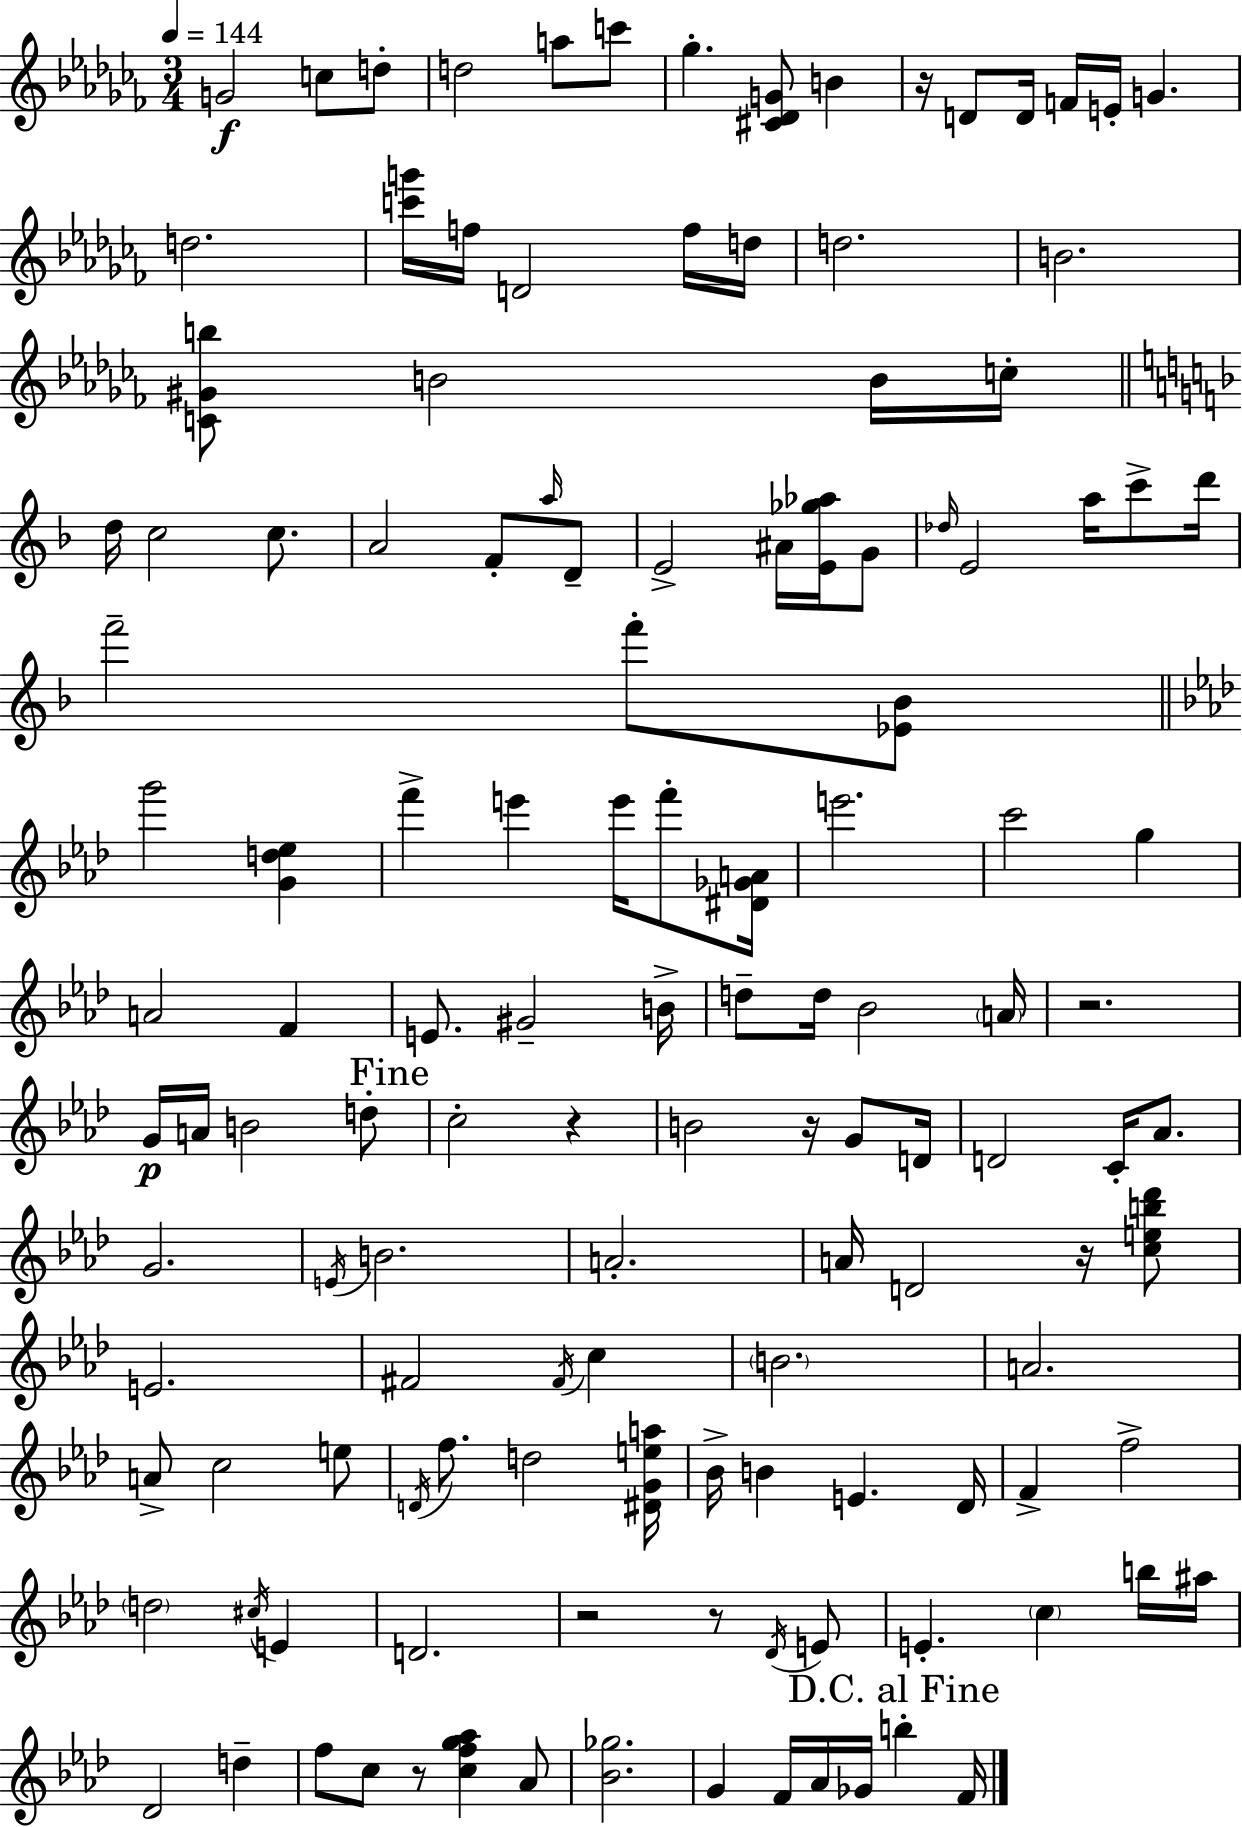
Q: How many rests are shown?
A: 8